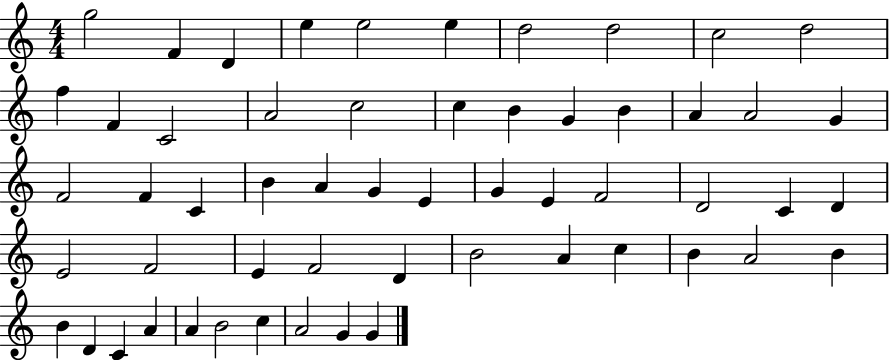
G5/h F4/q D4/q E5/q E5/h E5/q D5/h D5/h C5/h D5/h F5/q F4/q C4/h A4/h C5/h C5/q B4/q G4/q B4/q A4/q A4/h G4/q F4/h F4/q C4/q B4/q A4/q G4/q E4/q G4/q E4/q F4/h D4/h C4/q D4/q E4/h F4/h E4/q F4/h D4/q B4/h A4/q C5/q B4/q A4/h B4/q B4/q D4/q C4/q A4/q A4/q B4/h C5/q A4/h G4/q G4/q